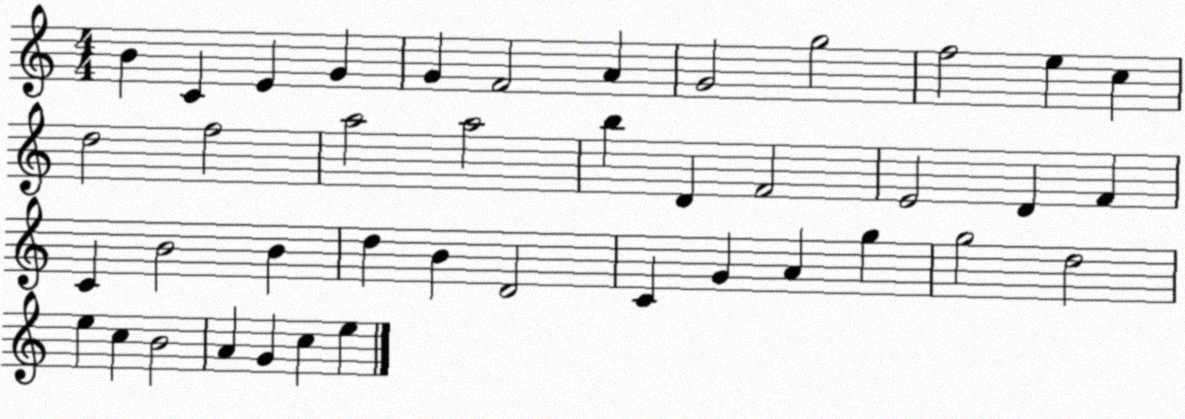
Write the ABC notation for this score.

X:1
T:
M:4/4
L:1/8
K:C
B2 C2 E2 G2 | G2 F4 A2 | G4 g4 | f4 e2 c2 |
d4 f4 | a4 a4 | b2 D2 F4 | E4 D2 F2 |
C2 B4 B2 | d2 B2 D4 | C2 G2 A2 g2 | g4 d4 |
e2 c2 B4 | A2 G2 c2 e2 |]